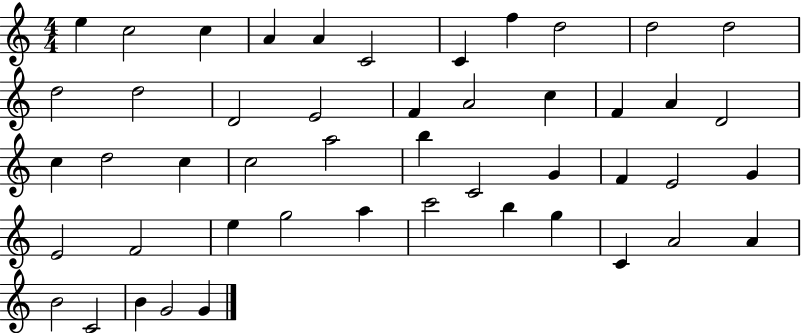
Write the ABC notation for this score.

X:1
T:
M:4/4
L:1/8
K:C
e2 c4 c2 | A2 A2 C4 | C2 f2 d4 | d4 d4 |
d4 d4 | D4 E4 | F2 A4 c2 | F2 A2 D4 |
c2 d4 c2 | c4 a4 | b2 C4 G2 | F2 E4 G2 |
E4 F4 | e2 g4 a2 | c'4 b2 g2 | C2 A4 A2 |
B4 C4 | B2 G4 G2 |]